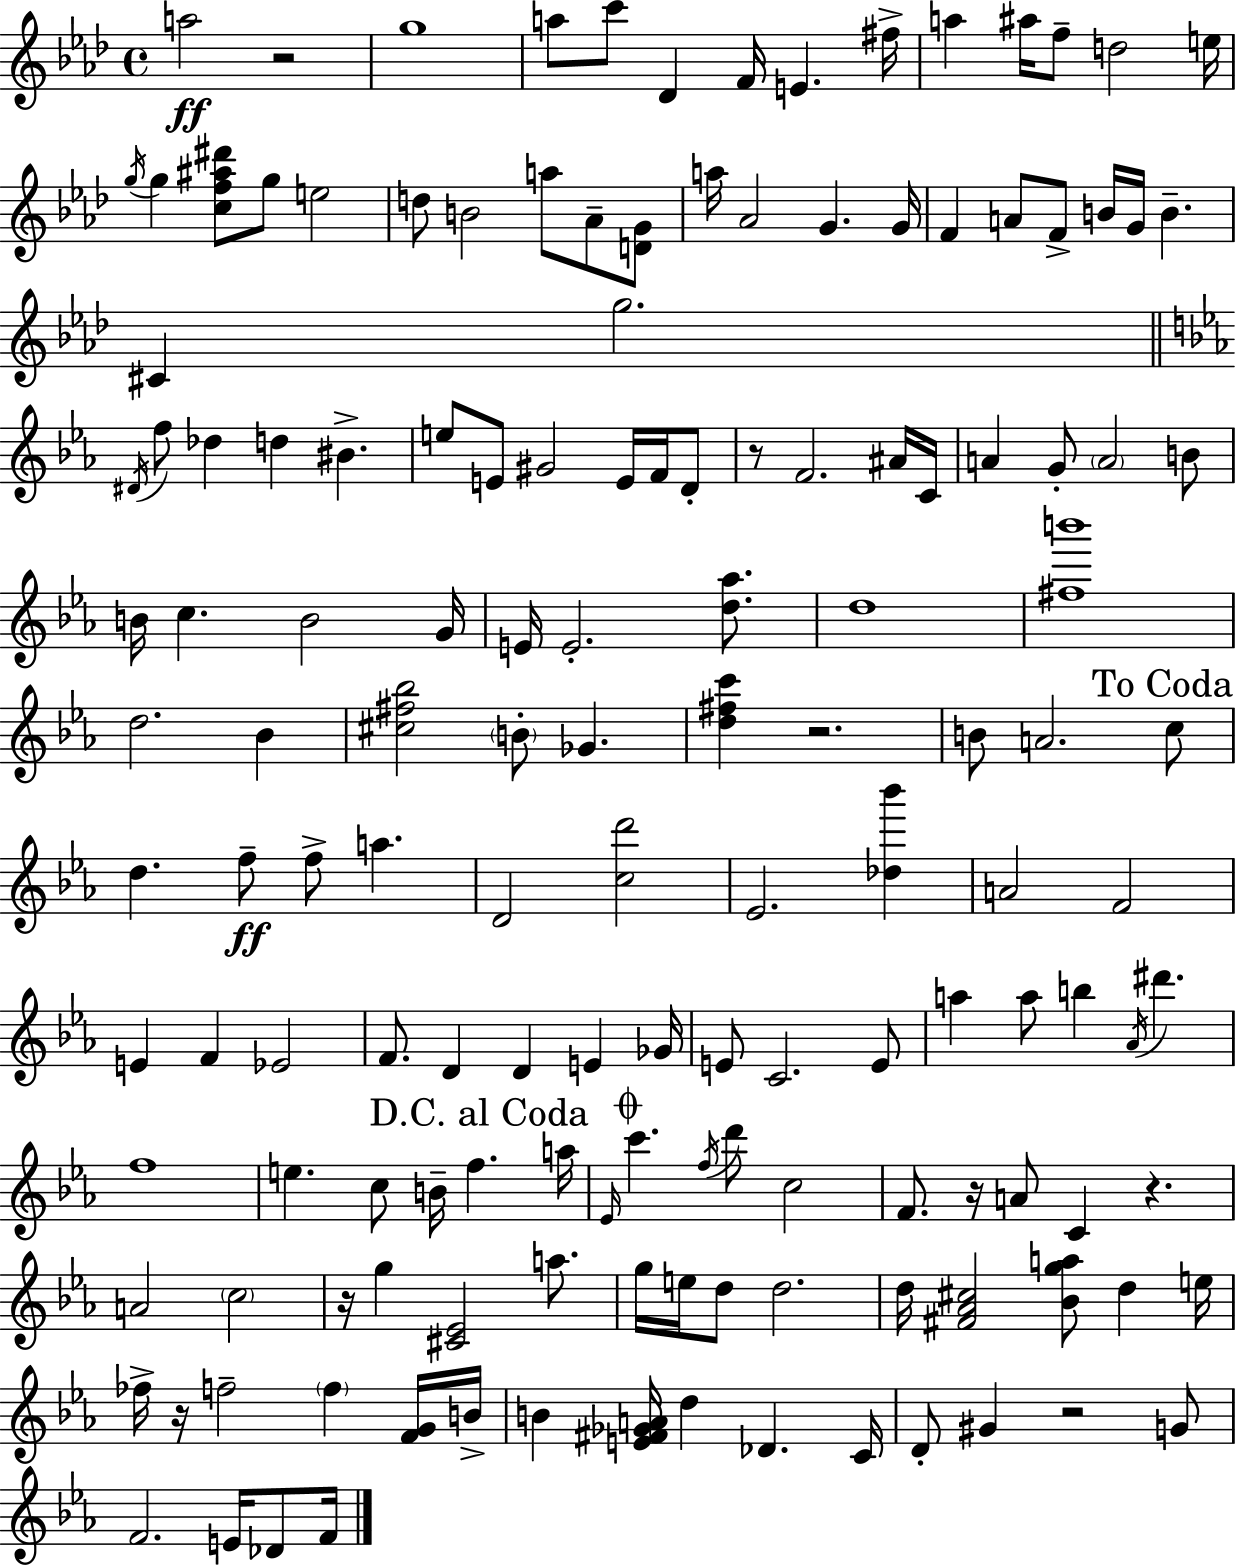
X:1
T:
M:C
L:1/8
K:Fm
!ff!=a4 z4 | g8 | =a c' D2 F/2 =E3 !accent!^f/2 | =a2 ^a/2 !tenuto!f =d4 =e/2 |
{/g/2} g2 [cf^a^d'] g =e4 | =d =B4 =a !tenuto!_A [=DG] | =a/2 _A4 G3 G/2 | F2 =A !accent!F =B/2 G/2 !tenuto!=B3 |
^C2 g6 ||
K:Cm
{/^D/2} f _d2 =d2 !accent!^B3 | =e =E ^G4 =E/2 F/2 .D | z F6 ^A/2 C/2 | =A2 .G =A4 =B |
=B/2 c3 =B4 G/2 | =E/2 .=E6 [da]3/2 | d8 | [^f=b']8 |
d6 B2 | [^c^fb]4 .=B _G3 | [d^fc']2 z6 | =B =A6 c "^To Coda"|
d3 !ff!!tenuto!f !accent!f =a3 | D4 [cd']4 | E6 [_db']2 | =A4 F4 |
=E2 F2 _E4 | F3/2 D2 D2 =E2 _G/2 | =E C6 =E | =a2 =a =b2 {/_A/2} ^d'3 |
f8 | =e3 c !tenuto!=B/2 f3 =a/2 "^D.C. al Coda"| {E/2} !coda!c'3 {/f/2} d' c4 | F3/2 z/2 =A C2 z3 |
=A4 c4 | z/2 g2 [^CE]4 =a3/2 | g/2 =e/2 d d6 | d/2 [^FA^c]4 [Bg=a] d2 =e/2 |
!accent!_f/2 z/2 !tenuto!=f4 =f2 [=FG]/2 !accent!=B/2 | =B2 [=E^F_G=A]/2 d2 _D3 C/2 | .D ^G2 z4 =G | F6 =E/2 _D F/2 |]